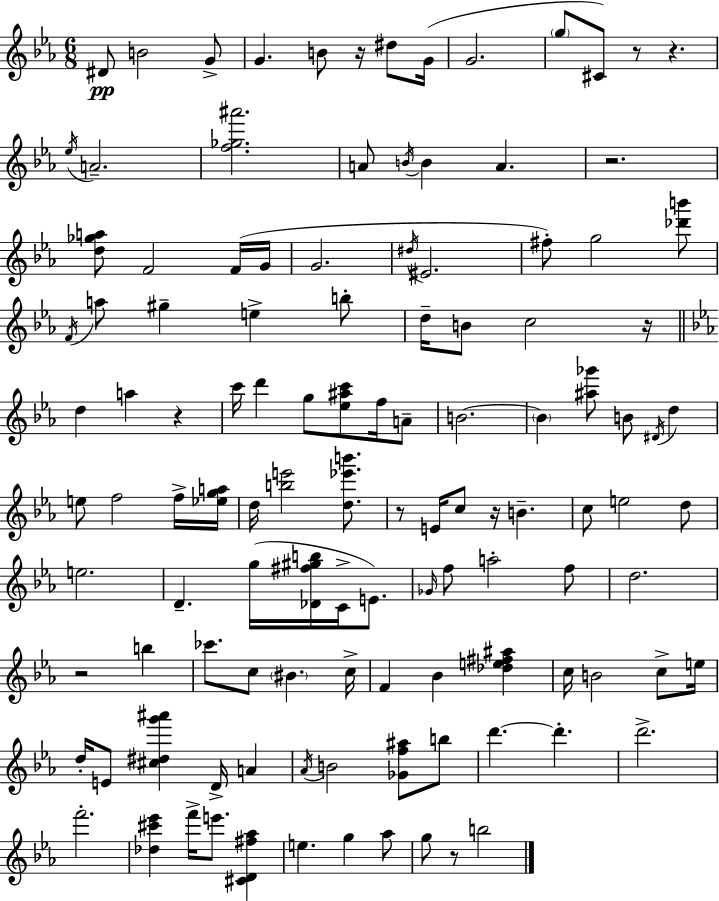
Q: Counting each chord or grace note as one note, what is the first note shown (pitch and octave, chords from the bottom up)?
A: D#4